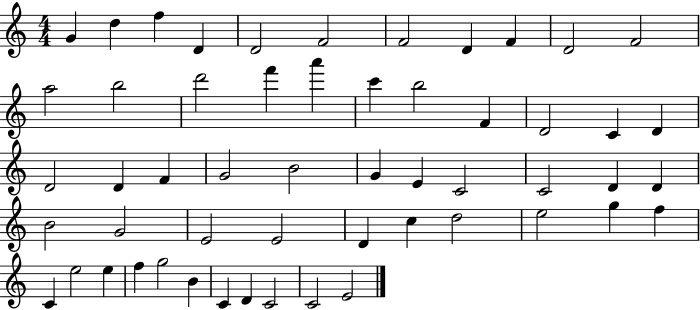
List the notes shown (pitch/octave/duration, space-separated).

G4/q D5/q F5/q D4/q D4/h F4/h F4/h D4/q F4/q D4/h F4/h A5/h B5/h D6/h F6/q A6/q C6/q B5/h F4/q D4/h C4/q D4/q D4/h D4/q F4/q G4/h B4/h G4/q E4/q C4/h C4/h D4/q D4/q B4/h G4/h E4/h E4/h D4/q C5/q D5/h E5/h G5/q F5/q C4/q E5/h E5/q F5/q G5/h B4/q C4/q D4/q C4/h C4/h E4/h